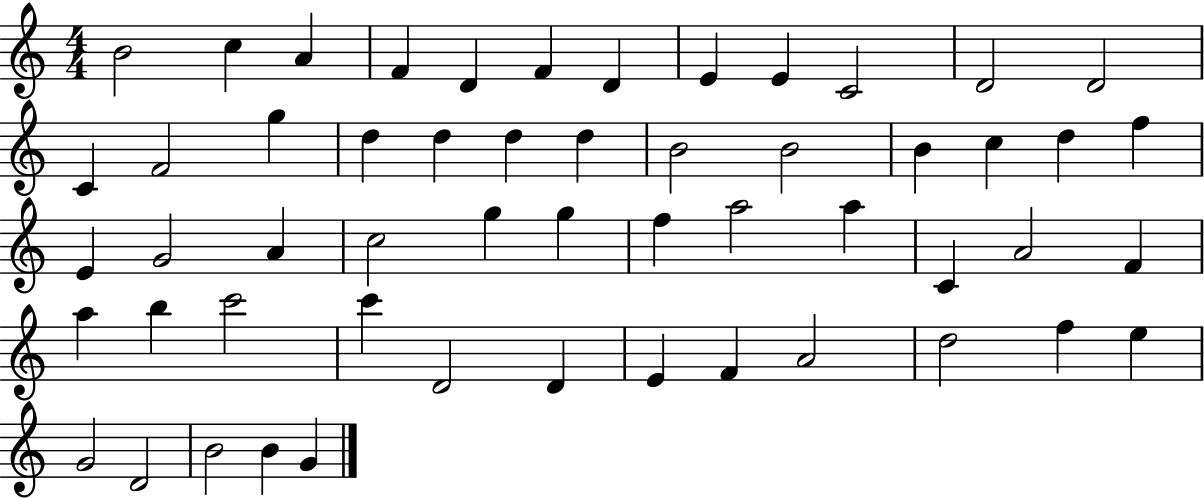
B4/h C5/q A4/q F4/q D4/q F4/q D4/q E4/q E4/q C4/h D4/h D4/h C4/q F4/h G5/q D5/q D5/q D5/q D5/q B4/h B4/h B4/q C5/q D5/q F5/q E4/q G4/h A4/q C5/h G5/q G5/q F5/q A5/h A5/q C4/q A4/h F4/q A5/q B5/q C6/h C6/q D4/h D4/q E4/q F4/q A4/h D5/h F5/q E5/q G4/h D4/h B4/h B4/q G4/q